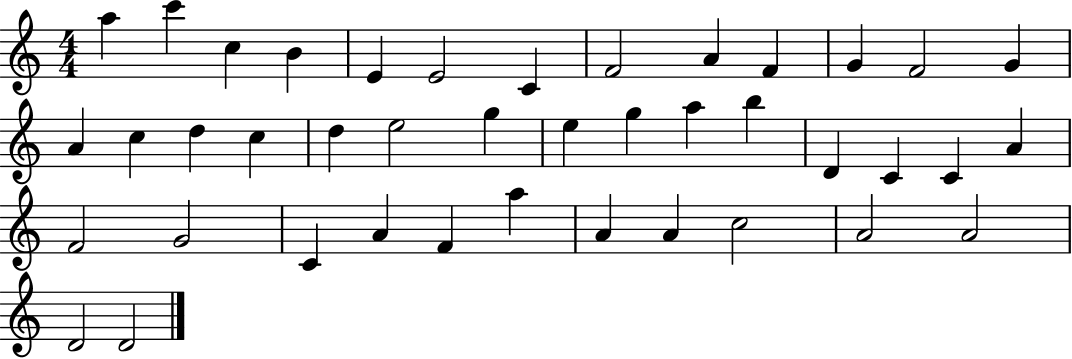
X:1
T:
M:4/4
L:1/8
K:C
a2 c'2 c2 B2 | E2 E4 C2 | F4 A2 F2 | G2 F4 G2 |
A2 c2 d2 c2 | d2 e4 g2 | e2 g2 a2 b2 | D2 C2 C2 A2 |
F4 G4 | C2 A2 F2 a2 | A2 A2 c4 | A4 A4 |
D4 D4 |]